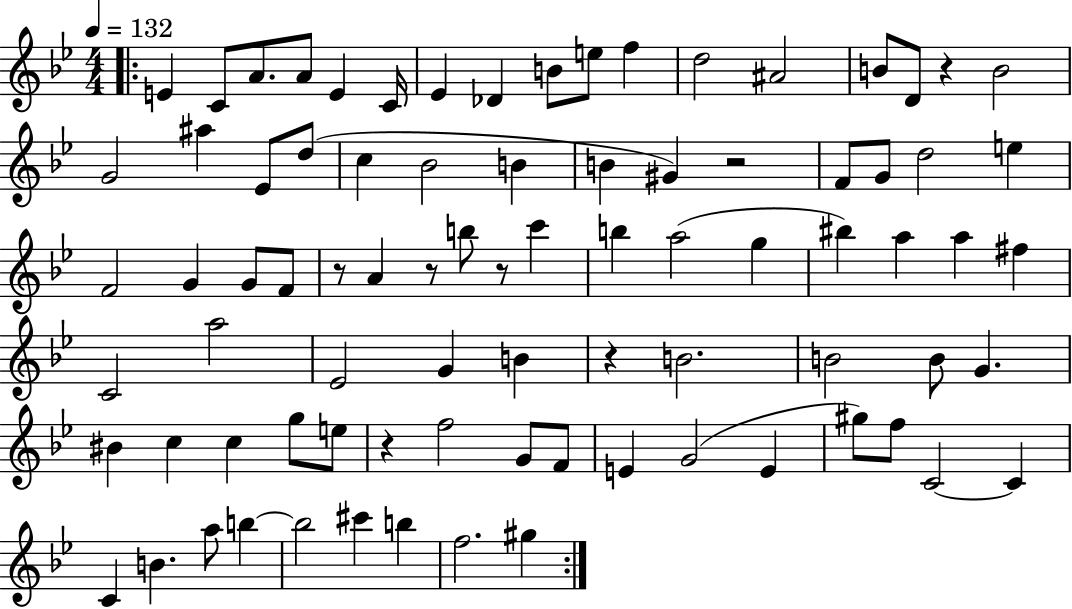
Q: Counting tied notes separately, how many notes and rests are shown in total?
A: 83